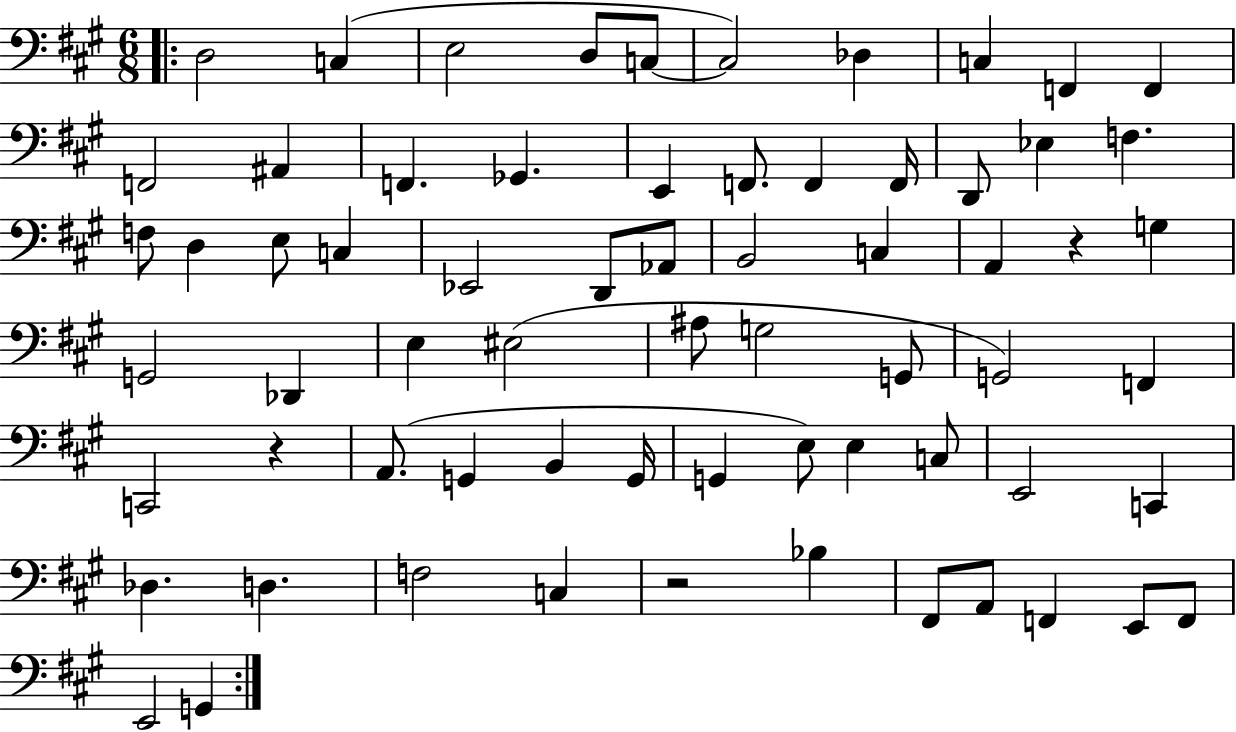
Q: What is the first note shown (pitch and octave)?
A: D3